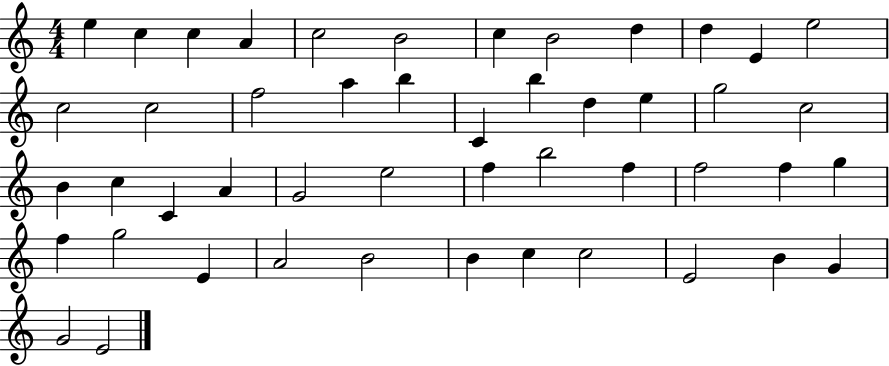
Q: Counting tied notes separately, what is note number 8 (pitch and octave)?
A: B4